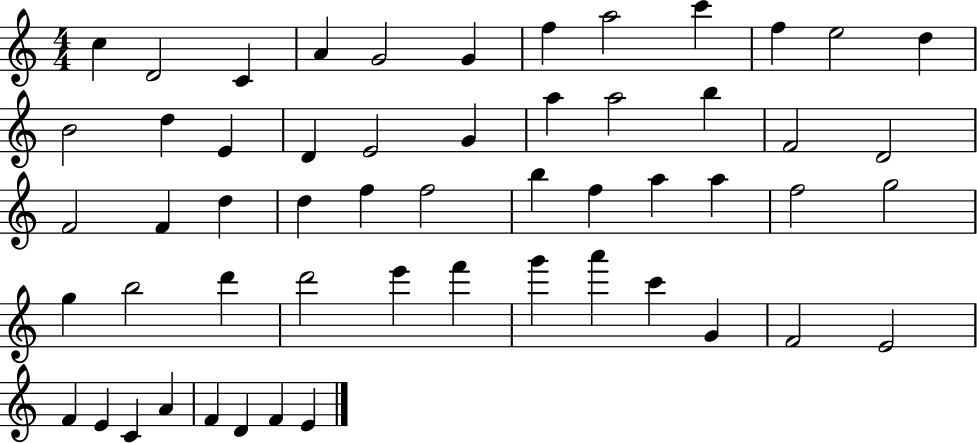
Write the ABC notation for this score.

X:1
T:
M:4/4
L:1/8
K:C
c2 D4 C2 | A2 G4 G2 | f2 a4 c'2 | f2 e4 d2 |
B4 d2 E2 | D2 E4 G2 | a2 a4 b2 | F4 D4 |
F4 F2 d2 | d2 f2 f4 | b2 f2 a2 a2 | f4 g4 |
g2 b4 d'2 | d'4 e'2 f'2 | g'2 a'2 c'2 G2 | F4 E4 |
F2 E2 C2 A2 | F2 D2 F2 E2 |]